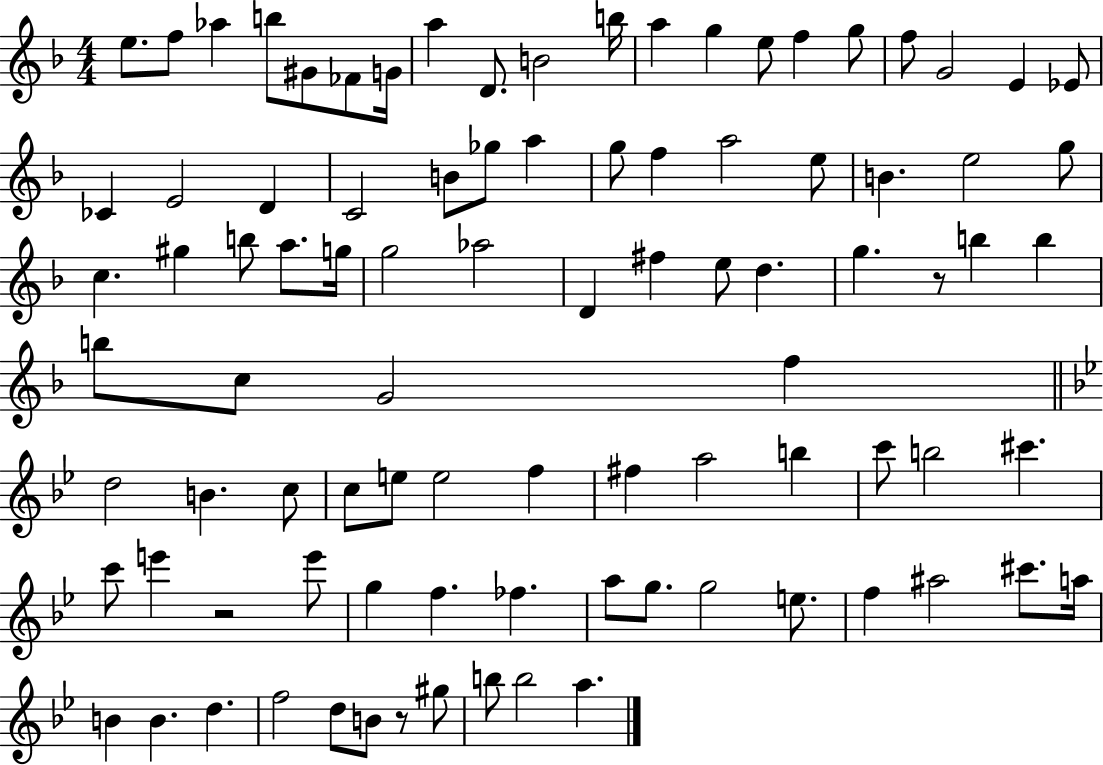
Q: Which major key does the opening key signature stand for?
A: F major